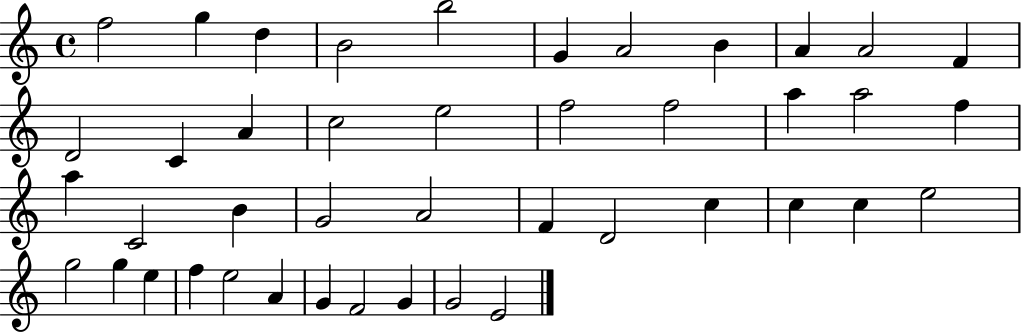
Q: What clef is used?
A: treble